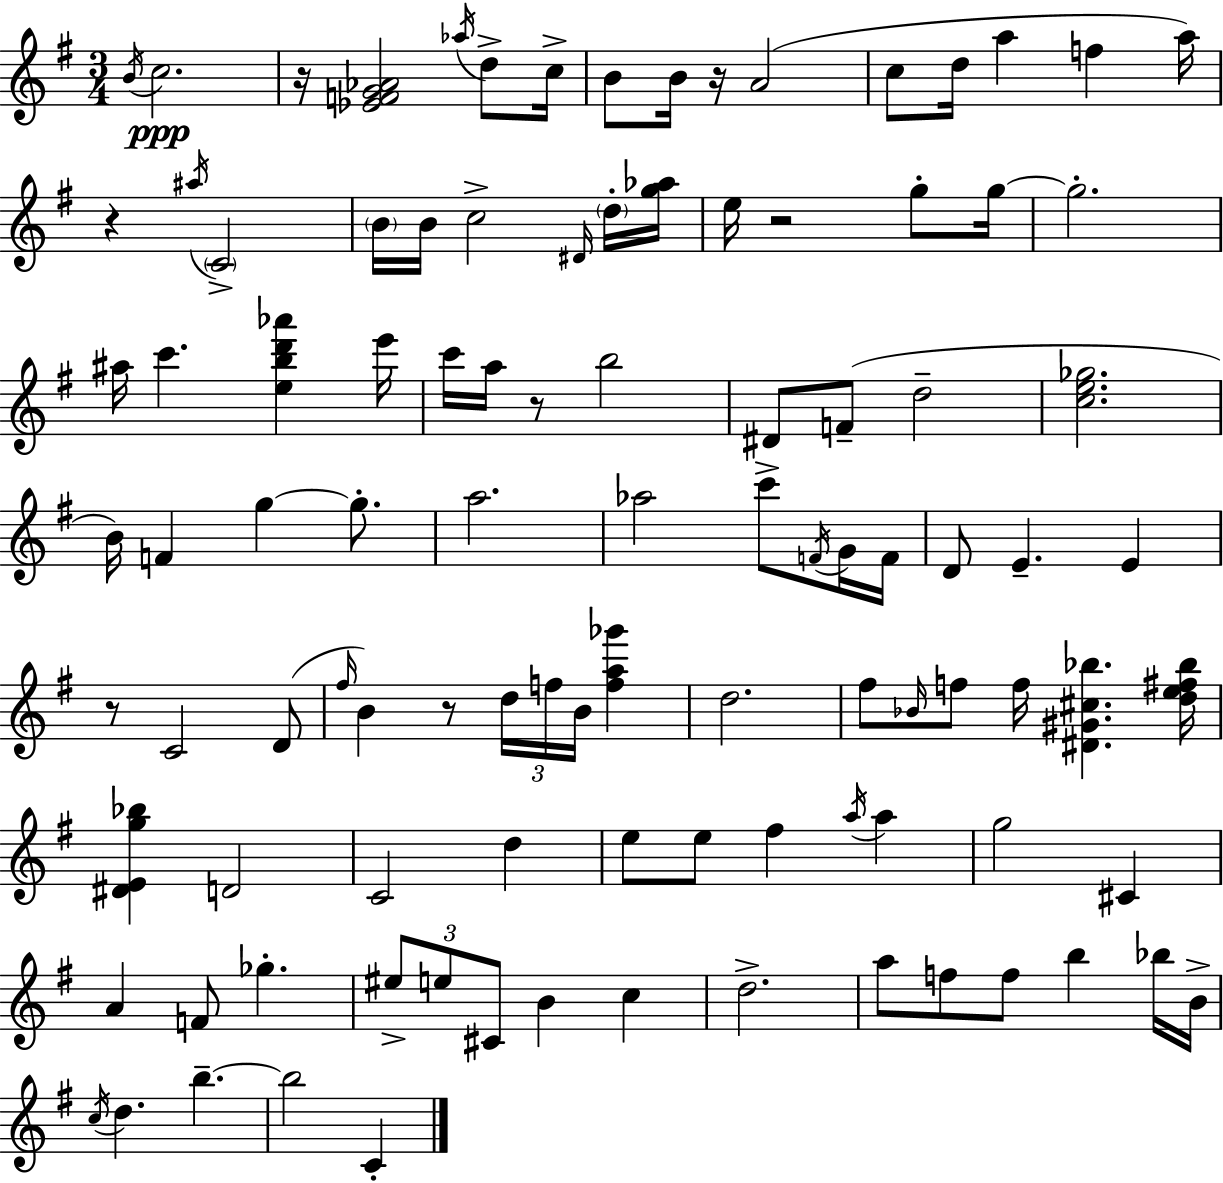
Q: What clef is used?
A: treble